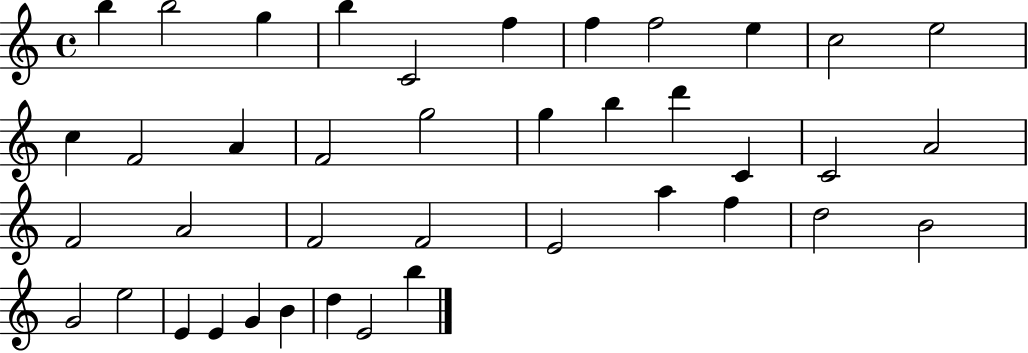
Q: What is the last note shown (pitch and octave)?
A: B5